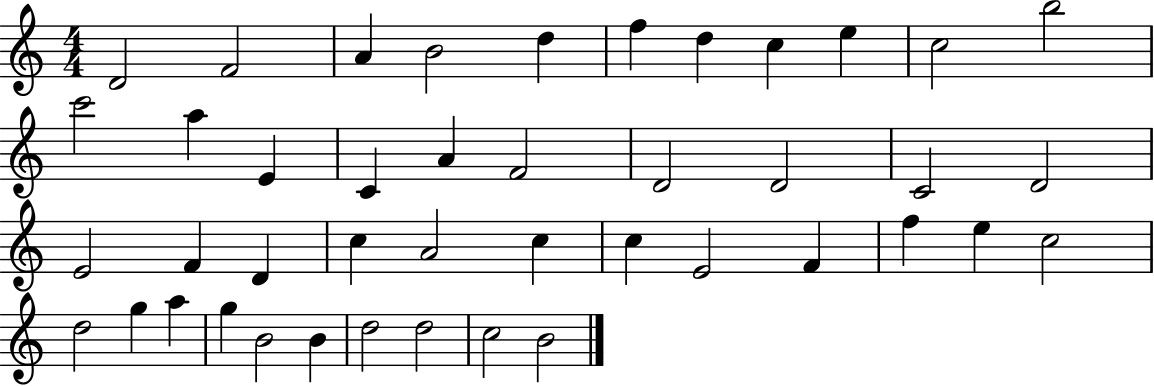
D4/h F4/h A4/q B4/h D5/q F5/q D5/q C5/q E5/q C5/h B5/h C6/h A5/q E4/q C4/q A4/q F4/h D4/h D4/h C4/h D4/h E4/h F4/q D4/q C5/q A4/h C5/q C5/q E4/h F4/q F5/q E5/q C5/h D5/h G5/q A5/q G5/q B4/h B4/q D5/h D5/h C5/h B4/h